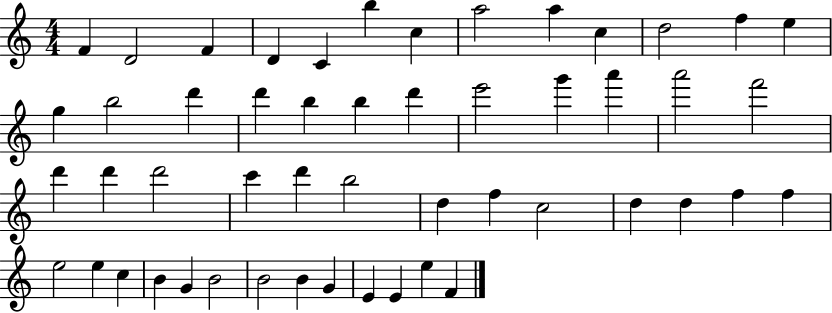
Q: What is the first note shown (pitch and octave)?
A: F4